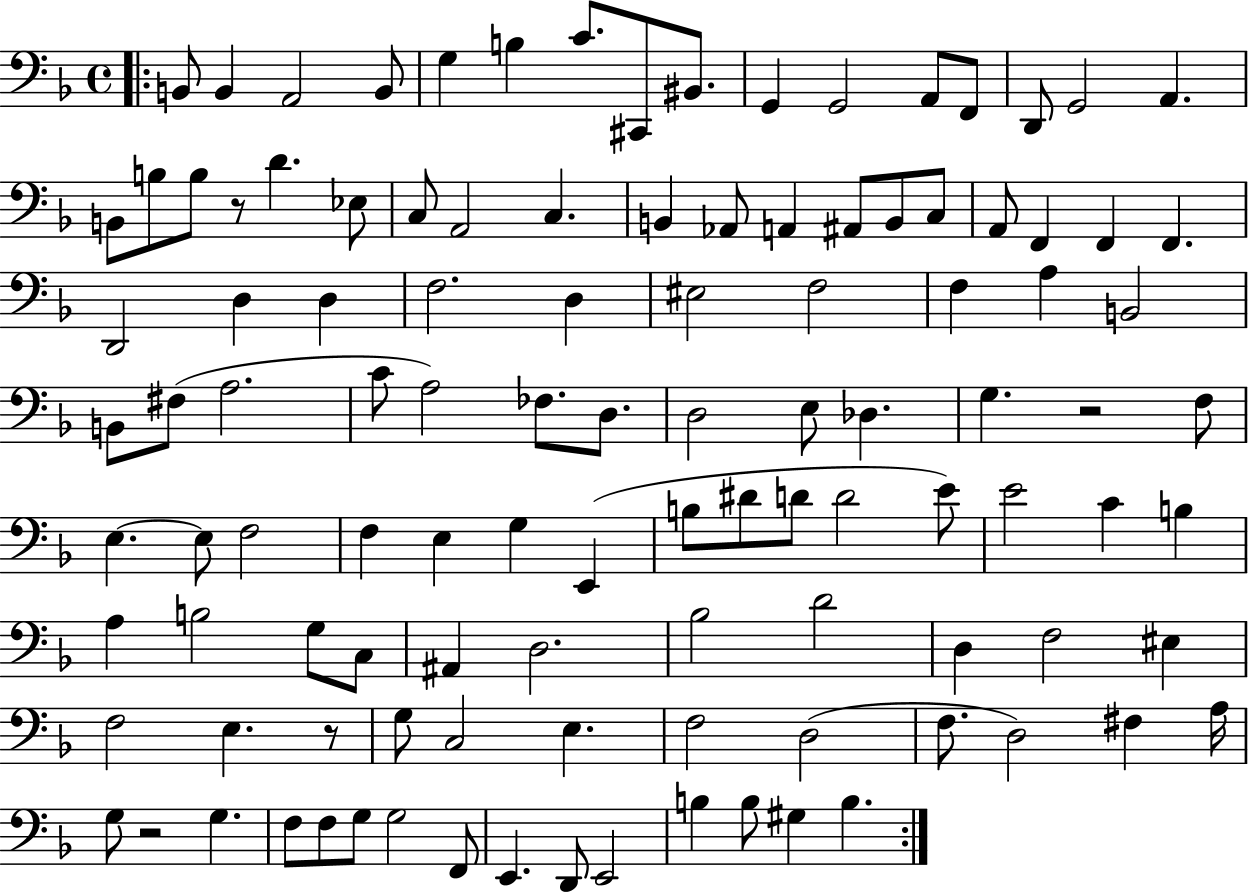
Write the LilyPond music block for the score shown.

{
  \clef bass
  \time 4/4
  \defaultTimeSignature
  \key f \major
  \repeat volta 2 { \bar ".|:" b,8 b,4 a,2 b,8 | g4 b4 c'8. cis,8 bis,8. | g,4 g,2 a,8 f,8 | d,8 g,2 a,4. | \break b,8 b8 b8 r8 d'4. ees8 | c8 a,2 c4. | b,4 aes,8 a,4 ais,8 b,8 c8 | a,8 f,4 f,4 f,4. | \break d,2 d4 d4 | f2. d4 | eis2 f2 | f4 a4 b,2 | \break b,8 fis8( a2. | c'8 a2) fes8. d8. | d2 e8 des4. | g4. r2 f8 | \break e4.~ e8 f2 | f4 e4 g4 e,4( | b8 dis'8 d'8 d'2 e'8) | e'2 c'4 b4 | \break a4 b2 g8 c8 | ais,4 d2. | bes2 d'2 | d4 f2 eis4 | \break f2 e4. r8 | g8 c2 e4. | f2 d2( | f8. d2) fis4 a16 | \break g8 r2 g4. | f8 f8 g8 g2 f,8 | e,4. d,8 e,2 | b4 b8 gis4 b4. | \break }
}